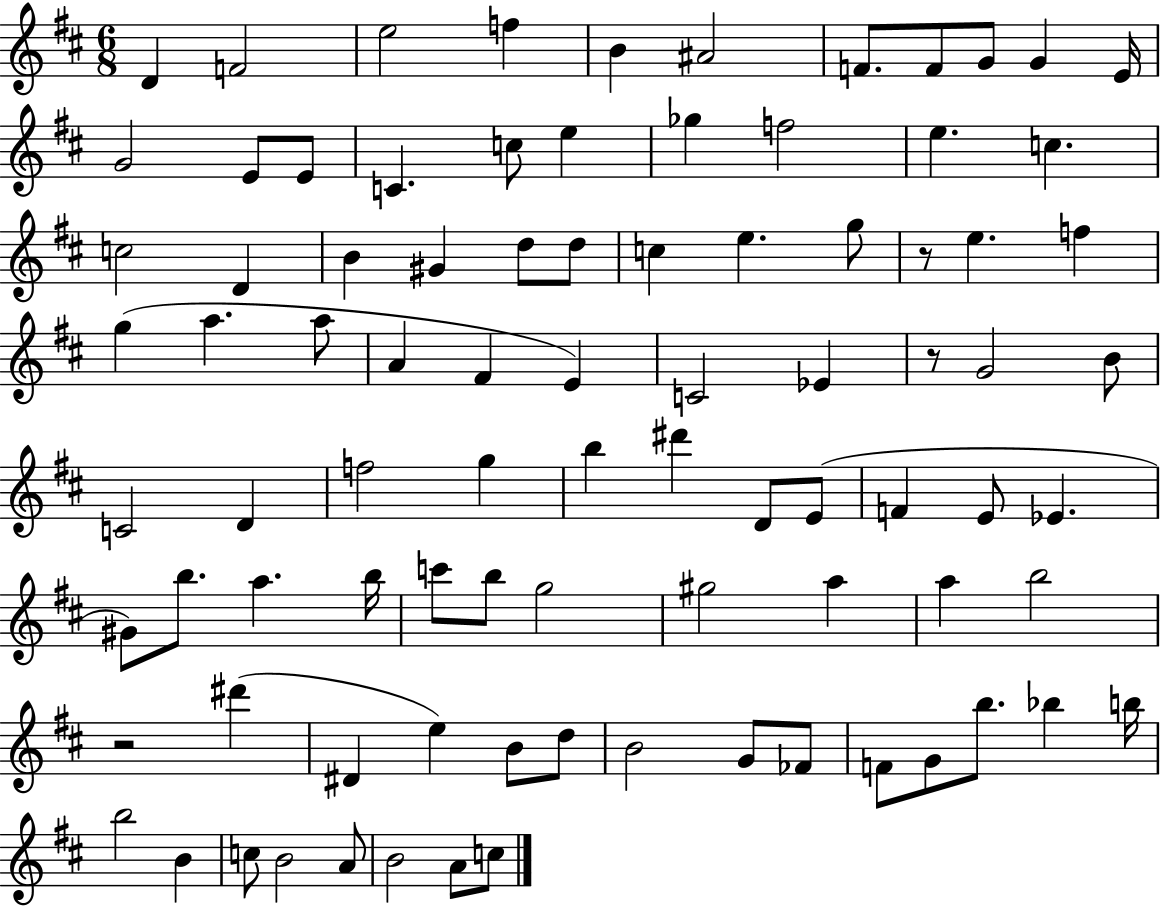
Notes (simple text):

D4/q F4/h E5/h F5/q B4/q A#4/h F4/e. F4/e G4/e G4/q E4/s G4/h E4/e E4/e C4/q. C5/e E5/q Gb5/q F5/h E5/q. C5/q. C5/h D4/q B4/q G#4/q D5/e D5/e C5/q E5/q. G5/e R/e E5/q. F5/q G5/q A5/q. A5/e A4/q F#4/q E4/q C4/h Eb4/q R/e G4/h B4/e C4/h D4/q F5/h G5/q B5/q D#6/q D4/e E4/e F4/q E4/e Eb4/q. G#4/e B5/e. A5/q. B5/s C6/e B5/e G5/h G#5/h A5/q A5/q B5/h R/h D#6/q D#4/q E5/q B4/e D5/e B4/h G4/e Fb4/e F4/e G4/e B5/e. Bb5/q B5/s B5/h B4/q C5/e B4/h A4/e B4/h A4/e C5/e